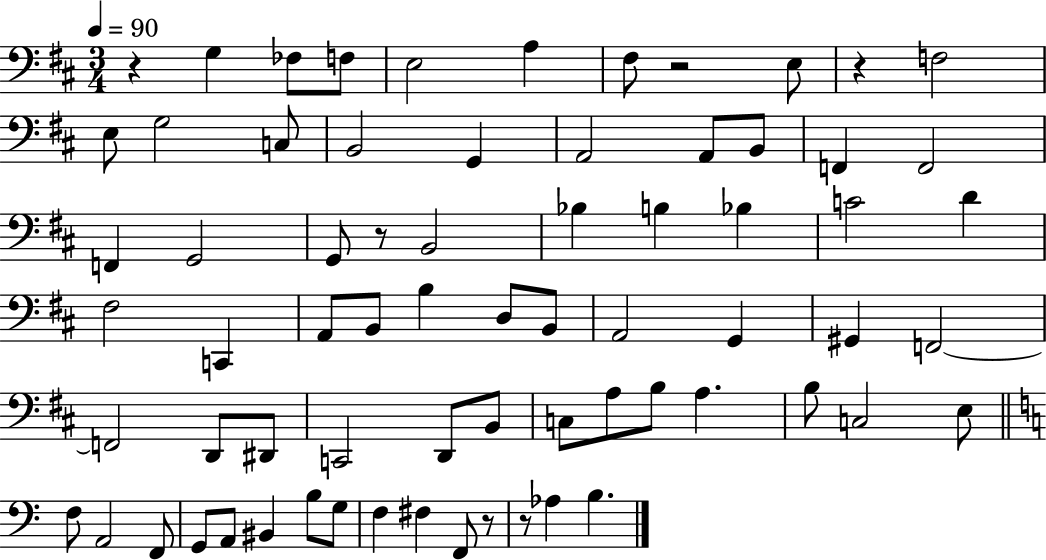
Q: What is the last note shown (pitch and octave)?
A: B3